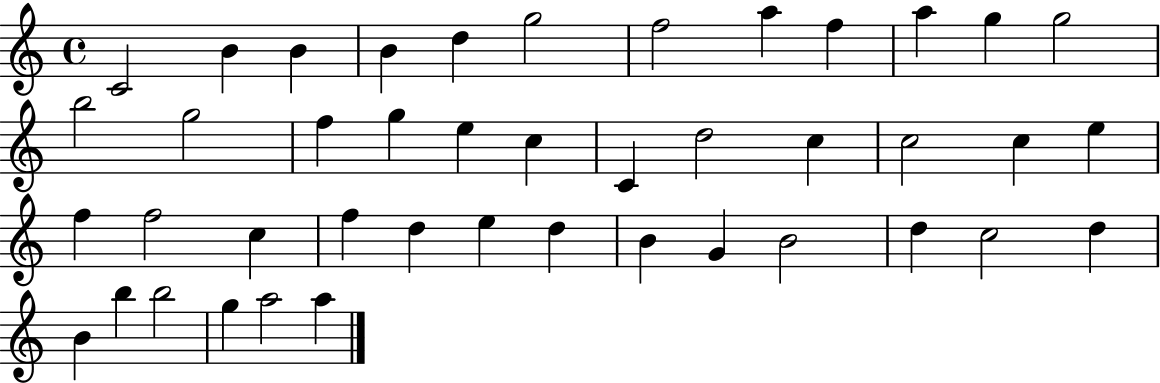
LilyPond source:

{
  \clef treble
  \time 4/4
  \defaultTimeSignature
  \key c \major
  c'2 b'4 b'4 | b'4 d''4 g''2 | f''2 a''4 f''4 | a''4 g''4 g''2 | \break b''2 g''2 | f''4 g''4 e''4 c''4 | c'4 d''2 c''4 | c''2 c''4 e''4 | \break f''4 f''2 c''4 | f''4 d''4 e''4 d''4 | b'4 g'4 b'2 | d''4 c''2 d''4 | \break b'4 b''4 b''2 | g''4 a''2 a''4 | \bar "|."
}